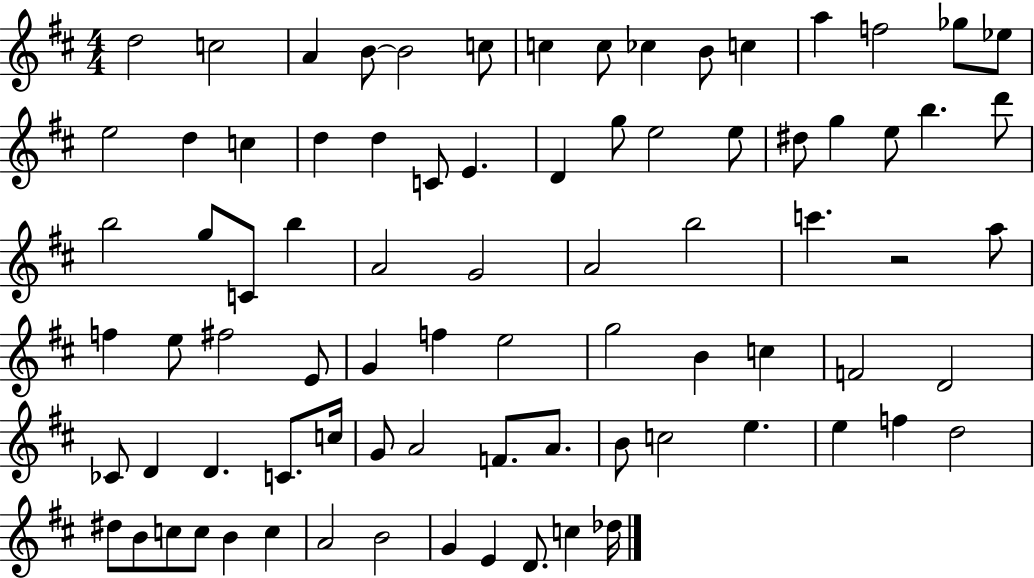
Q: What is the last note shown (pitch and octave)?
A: Db5